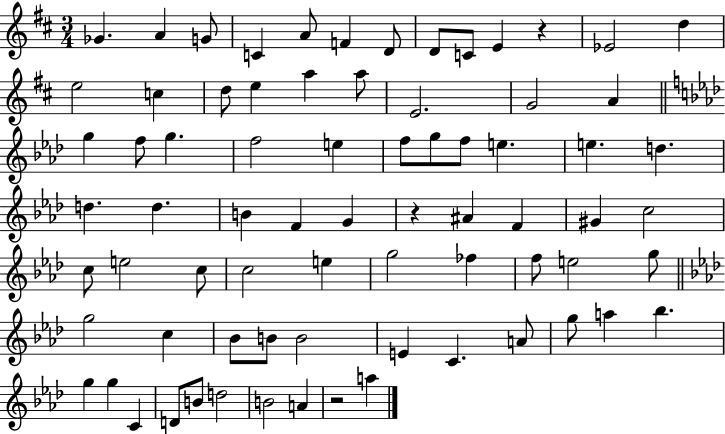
Gb4/q. A4/q G4/e C4/q A4/e F4/q D4/e D4/e C4/e E4/q R/q Eb4/h D5/q E5/h C5/q D5/e E5/q A5/q A5/e E4/h. G4/h A4/q G5/q F5/e G5/q. F5/h E5/q F5/e G5/e F5/e E5/q. E5/q. D5/q. D5/q. D5/q. B4/q F4/q G4/q R/q A#4/q F4/q G#4/q C5/h C5/e E5/h C5/e C5/h E5/q G5/h Fb5/q F5/e E5/h G5/e G5/h C5/q Bb4/e B4/e B4/h E4/q C4/q. A4/e G5/e A5/q Bb5/q. G5/q G5/q C4/q D4/e B4/e D5/h B4/h A4/q R/h A5/q